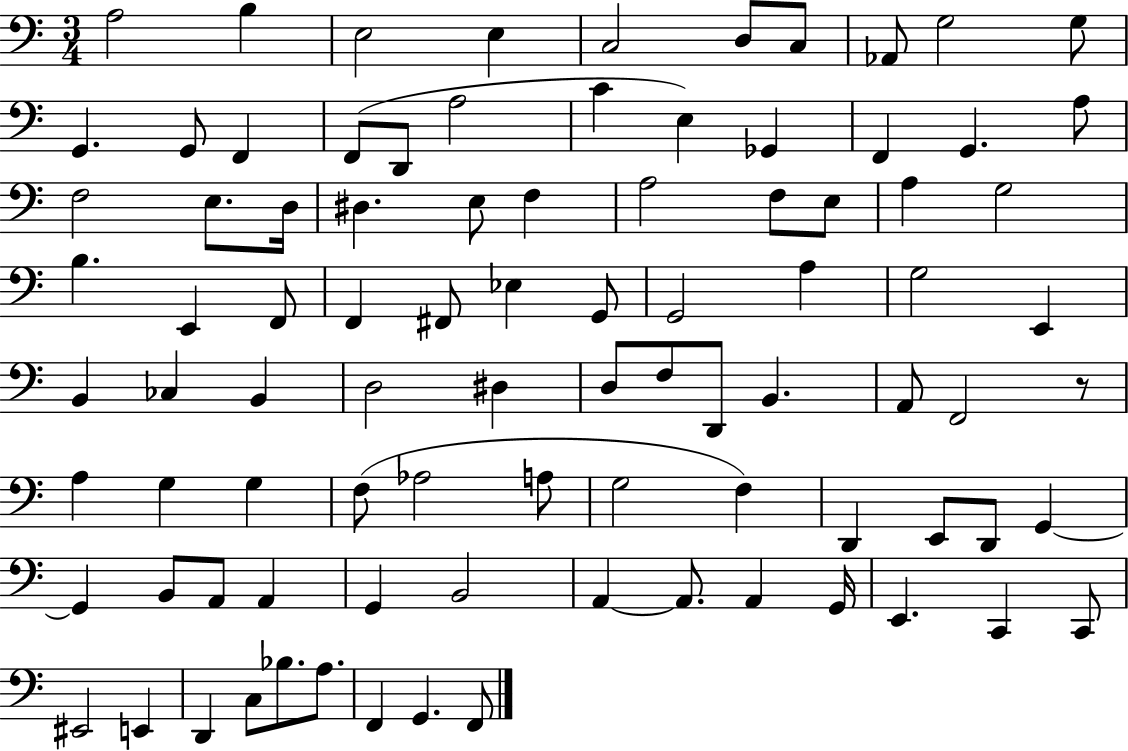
A3/h B3/q E3/h E3/q C3/h D3/e C3/e Ab2/e G3/h G3/e G2/q. G2/e F2/q F2/e D2/e A3/h C4/q E3/q Gb2/q F2/q G2/q. A3/e F3/h E3/e. D3/s D#3/q. E3/e F3/q A3/h F3/e E3/e A3/q G3/h B3/q. E2/q F2/e F2/q F#2/e Eb3/q G2/e G2/h A3/q G3/h E2/q B2/q Cb3/q B2/q D3/h D#3/q D3/e F3/e D2/e B2/q. A2/e F2/h R/e A3/q G3/q G3/q F3/e Ab3/h A3/e G3/h F3/q D2/q E2/e D2/e G2/q G2/q B2/e A2/e A2/q G2/q B2/h A2/q A2/e. A2/q G2/s E2/q. C2/q C2/e E#2/h E2/q D2/q C3/e Bb3/e. A3/e. F2/q G2/q. F2/e